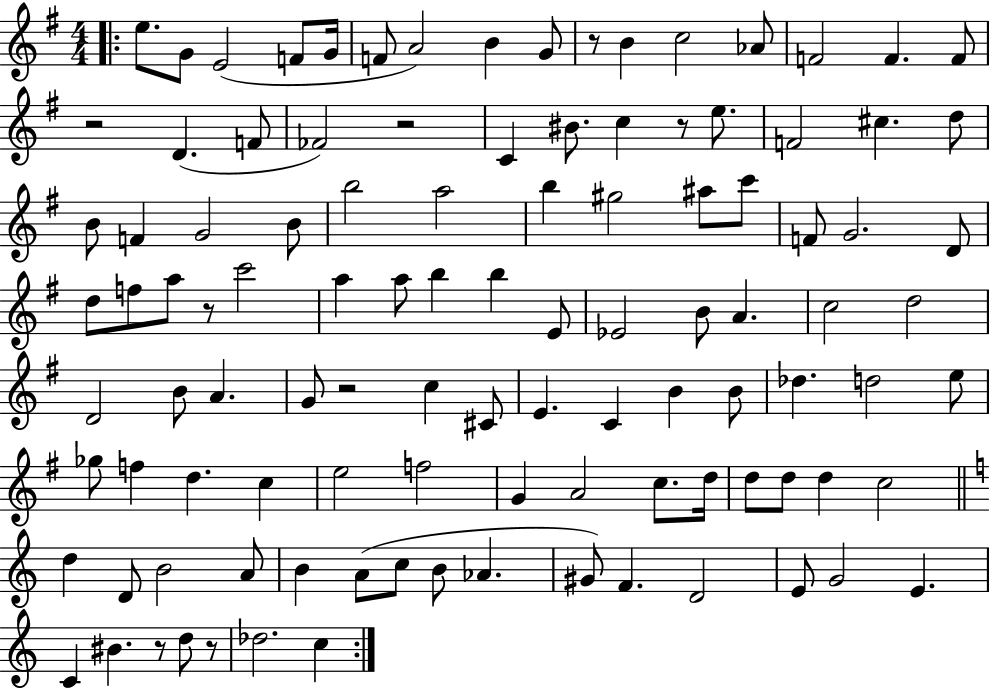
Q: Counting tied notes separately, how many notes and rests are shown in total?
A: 107